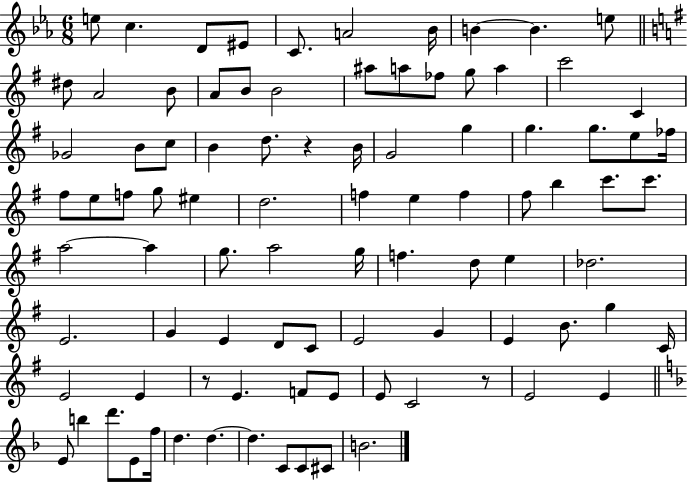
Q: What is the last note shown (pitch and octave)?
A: B4